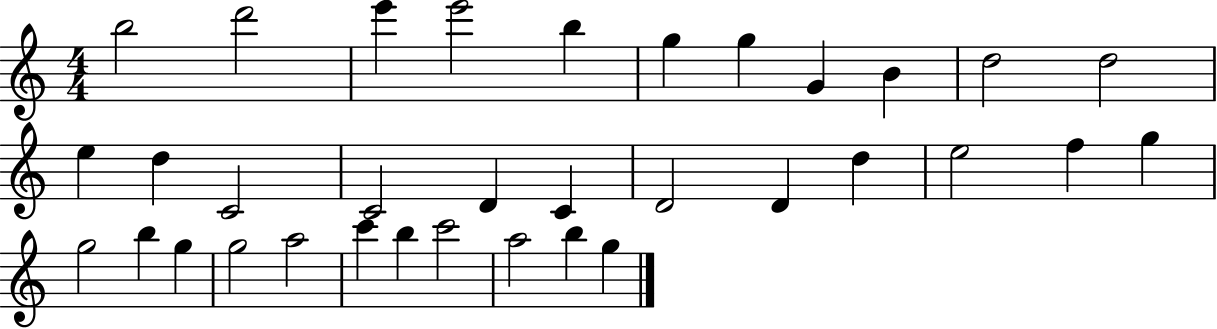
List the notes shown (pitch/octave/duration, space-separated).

B5/h D6/h E6/q E6/h B5/q G5/q G5/q G4/q B4/q D5/h D5/h E5/q D5/q C4/h C4/h D4/q C4/q D4/h D4/q D5/q E5/h F5/q G5/q G5/h B5/q G5/q G5/h A5/h C6/q B5/q C6/h A5/h B5/q G5/q